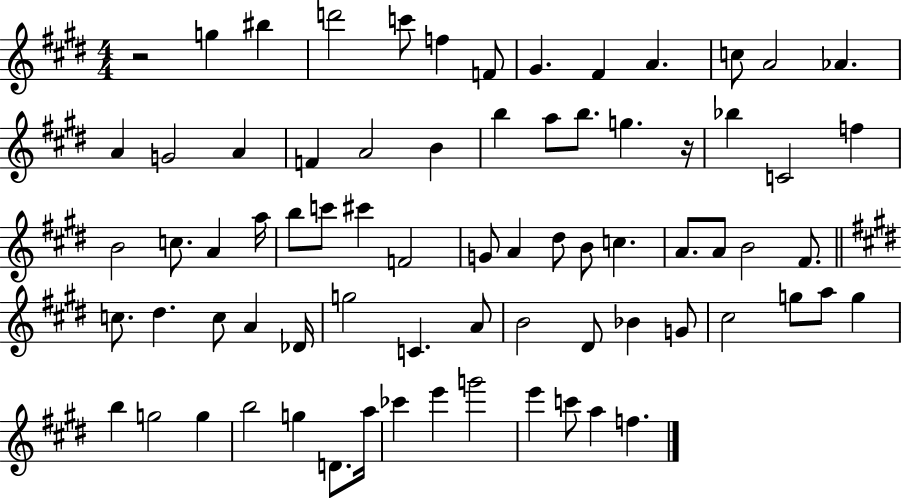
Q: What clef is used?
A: treble